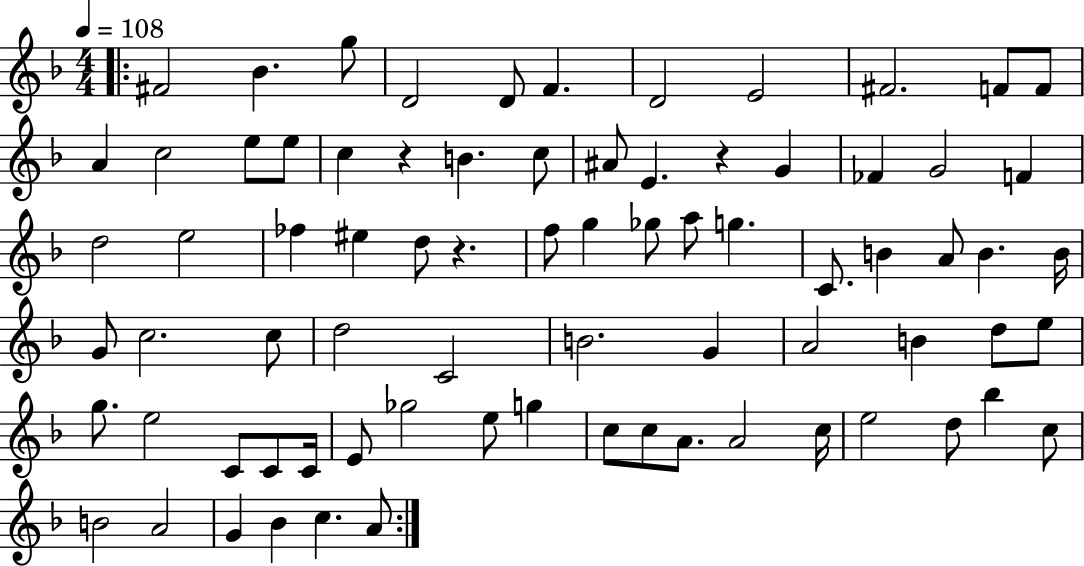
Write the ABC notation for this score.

X:1
T:
M:4/4
L:1/8
Q:1/4=108
K:F
|: ^F4 B3 g | D4 D F3 | D4 E4 | ^F6 =F =F |
A2 c4 e e | c2 z2 =B3 c | ^A E3 z2 G2 | _F2 G4 =F2 |
d4 e4 | _f2 ^e2 d z3 | f g2 _g a =g3 | C3/2 =B2 A =B3 =B/2 |
G c6 c | d4 C4 | =B6 G2 | A4 =B2 d e |
g3/2 e4 C C C/2 | E _g4 e =g2 | c c A3/2 A4 c/2 | e4 d b2 c |
=B4 A4 | G2 B2 c3 A :|